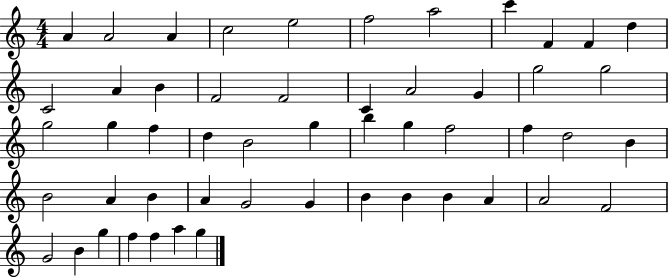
{
  \clef treble
  \numericTimeSignature
  \time 4/4
  \key c \major
  a'4 a'2 a'4 | c''2 e''2 | f''2 a''2 | c'''4 f'4 f'4 d''4 | \break c'2 a'4 b'4 | f'2 f'2 | c'4 a'2 g'4 | g''2 g''2 | \break g''2 g''4 f''4 | d''4 b'2 g''4 | b''4 g''4 f''2 | f''4 d''2 b'4 | \break b'2 a'4 b'4 | a'4 g'2 g'4 | b'4 b'4 b'4 a'4 | a'2 f'2 | \break g'2 b'4 g''4 | f''4 f''4 a''4 g''4 | \bar "|."
}